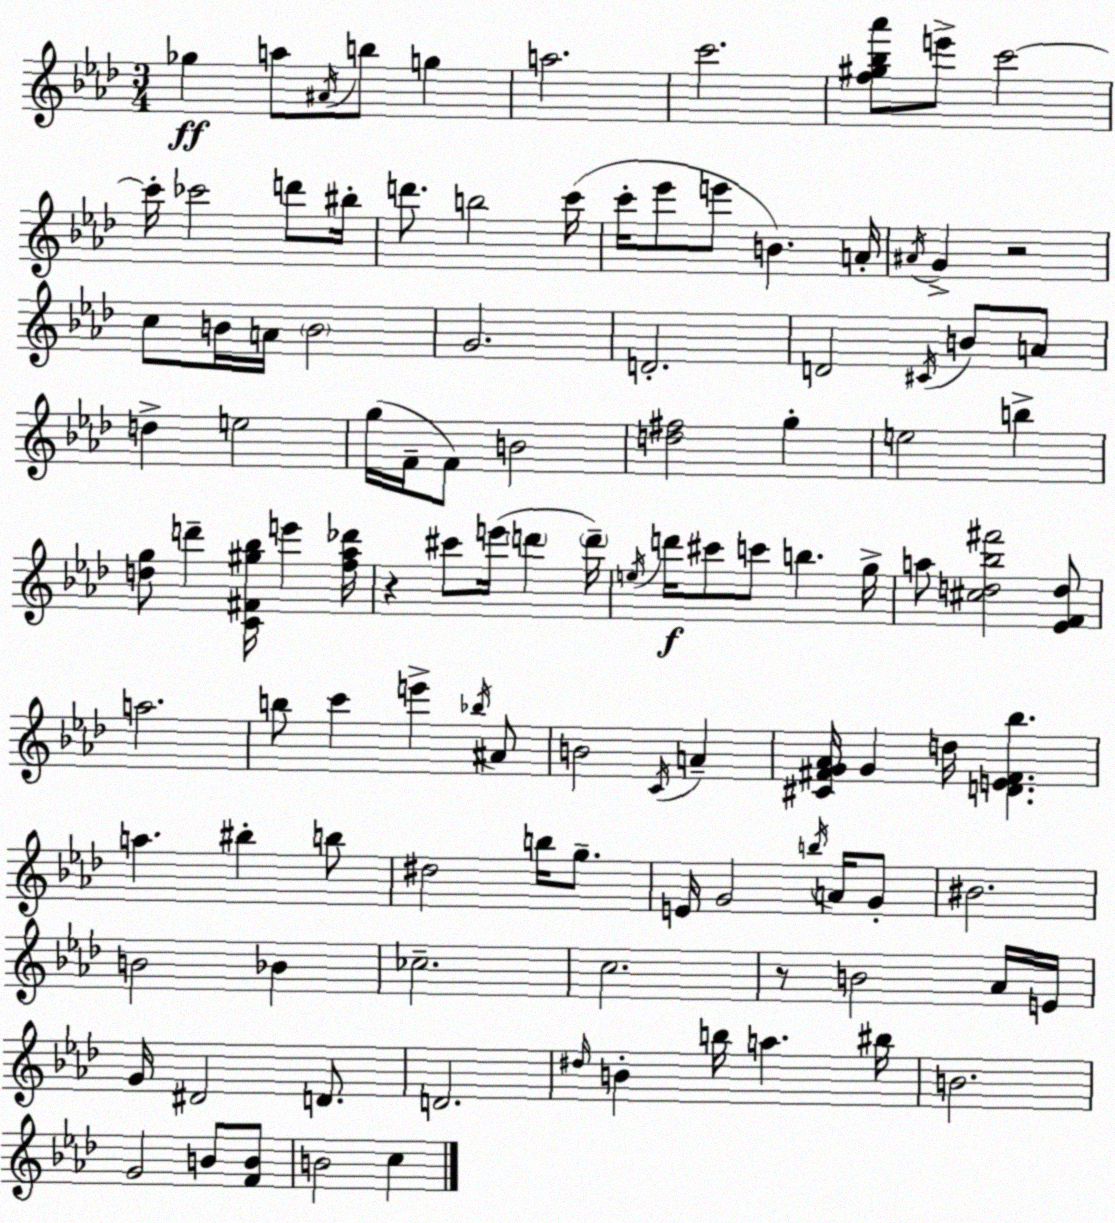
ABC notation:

X:1
T:
M:3/4
L:1/8
K:Ab
!ff!_g2 =a {/^A/2} =b =g2 | =a6 | c'6 | [f^gba'] !accent!=e' c'4- |
.c'/2 _c'4 =d' .^b/2 | =d'3/2 =b4 (c'/2 | .c'/2 e' =e' =B3) .=A/2 | {/^A/2} !accent!G2 z4 |
c =B/2 =A/2 =B4 | G6 | .=D6 | =D4 {/^C/2} =B =A |
!accent!=d2 =e4 | (g/2 !tenuto!F/2 F) =B4 | [=d^f]4 .g2 | =e4 !accent!=b2 |
[=dg] !tenuto!=d'2 [C^F^gb]/2 =e'2 [=fa_d']/2 | z2 ^c' (=e'/2 =d'2 !tenuto!=d'/2) | {/=e/2} !f!=d'/2 ^c' =c' =b3 !accent!g/2 | =a [^c=db^f']4 [E=F=d] |
=a6 | =b c'2 !accent!=e'2 {/_b/2} ^A | =B4 {/C/2} !tenuto!=A2 | [^C^FGA]/2 G2 =d/2 [=D=E^Fb]3 |
=a3 .^b2 =b | ^d4 =b/2 !tenuto!g3/2 | =E/2 G4 {/=b/2} =A/2 .G | ^B6 |
=B4 _B2 | !tenuto!_c6 | c6 | z =B4 A/2 =E/2 |
G/2 ^D4 =D3/2 | =D6 | {^d/2} .=B2 =b/2 =a3 ^b/2 | =B6 |
G4 =B [F=B] | =B4 c2 |]